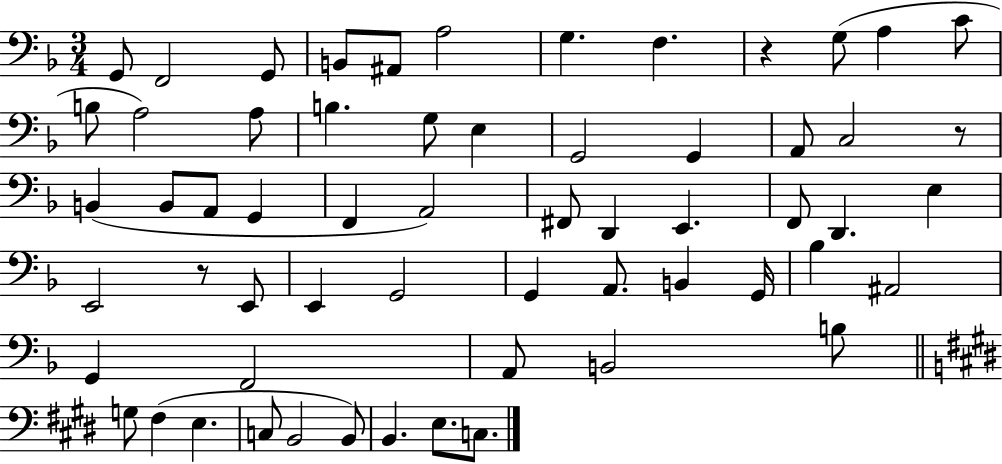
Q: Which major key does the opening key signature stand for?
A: F major